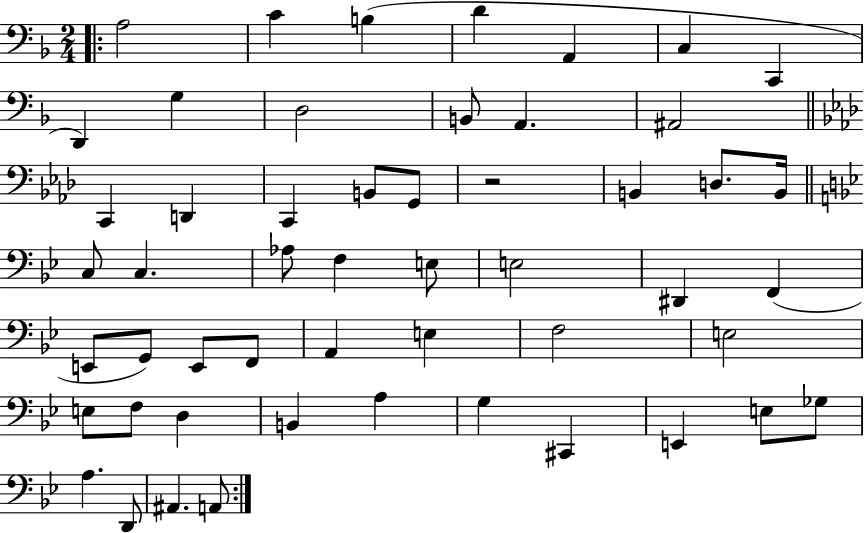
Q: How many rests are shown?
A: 1